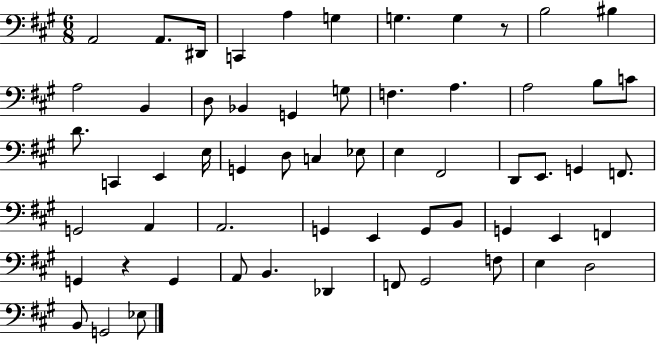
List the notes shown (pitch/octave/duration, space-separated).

A2/h A2/e. D#2/s C2/q A3/q G3/q G3/q. G3/q R/e B3/h B#3/q A3/h B2/q D3/e Bb2/q G2/q G3/e F3/q. A3/q. A3/h B3/e C4/e D4/e. C2/q E2/q E3/s G2/q D3/e C3/q Eb3/e E3/q F#2/h D2/e E2/e. G2/q F2/e. G2/h A2/q A2/h. G2/q E2/q G2/e B2/e G2/q E2/q F2/q G2/q R/q G2/q A2/e B2/q. Db2/q F2/e G#2/h F3/e E3/q D3/h B2/e G2/h Eb3/e